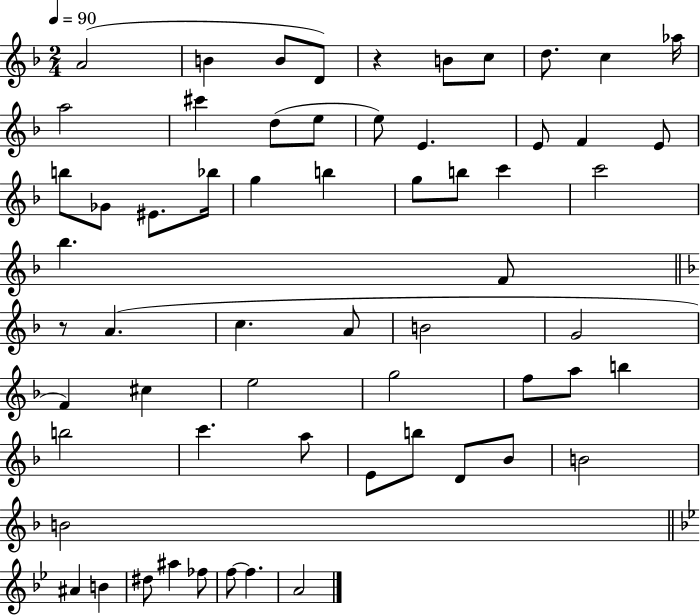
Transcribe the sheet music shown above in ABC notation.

X:1
T:
M:2/4
L:1/8
Q:1/4=90
K:F
(A4 | =B2 =B D) | z2 =B c | d3/2 c2 _a/2 |
a4 | ^c'2 (d e | e) E3 | E F2 E |
=b _G ^E3/2 _b/2 | g2 =b2 | g =b c'2 | c'4 |
b3 F ||
K:F
z (A3 | c3 A | =B4 | G4 |
F2) ^c2 | e4 | g4 | f a =b2 |
=b4 | c'3 a | E =b D _B | =B4 |
=B4 ||
K:Gm
^A2 =B2 | ^d ^a2 _f | f- f3 | A4 |]